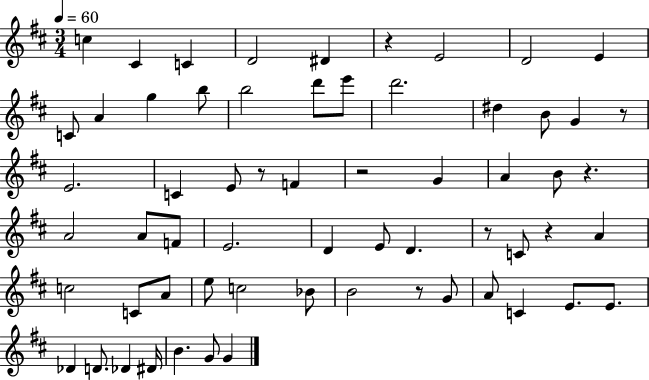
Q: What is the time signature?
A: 3/4